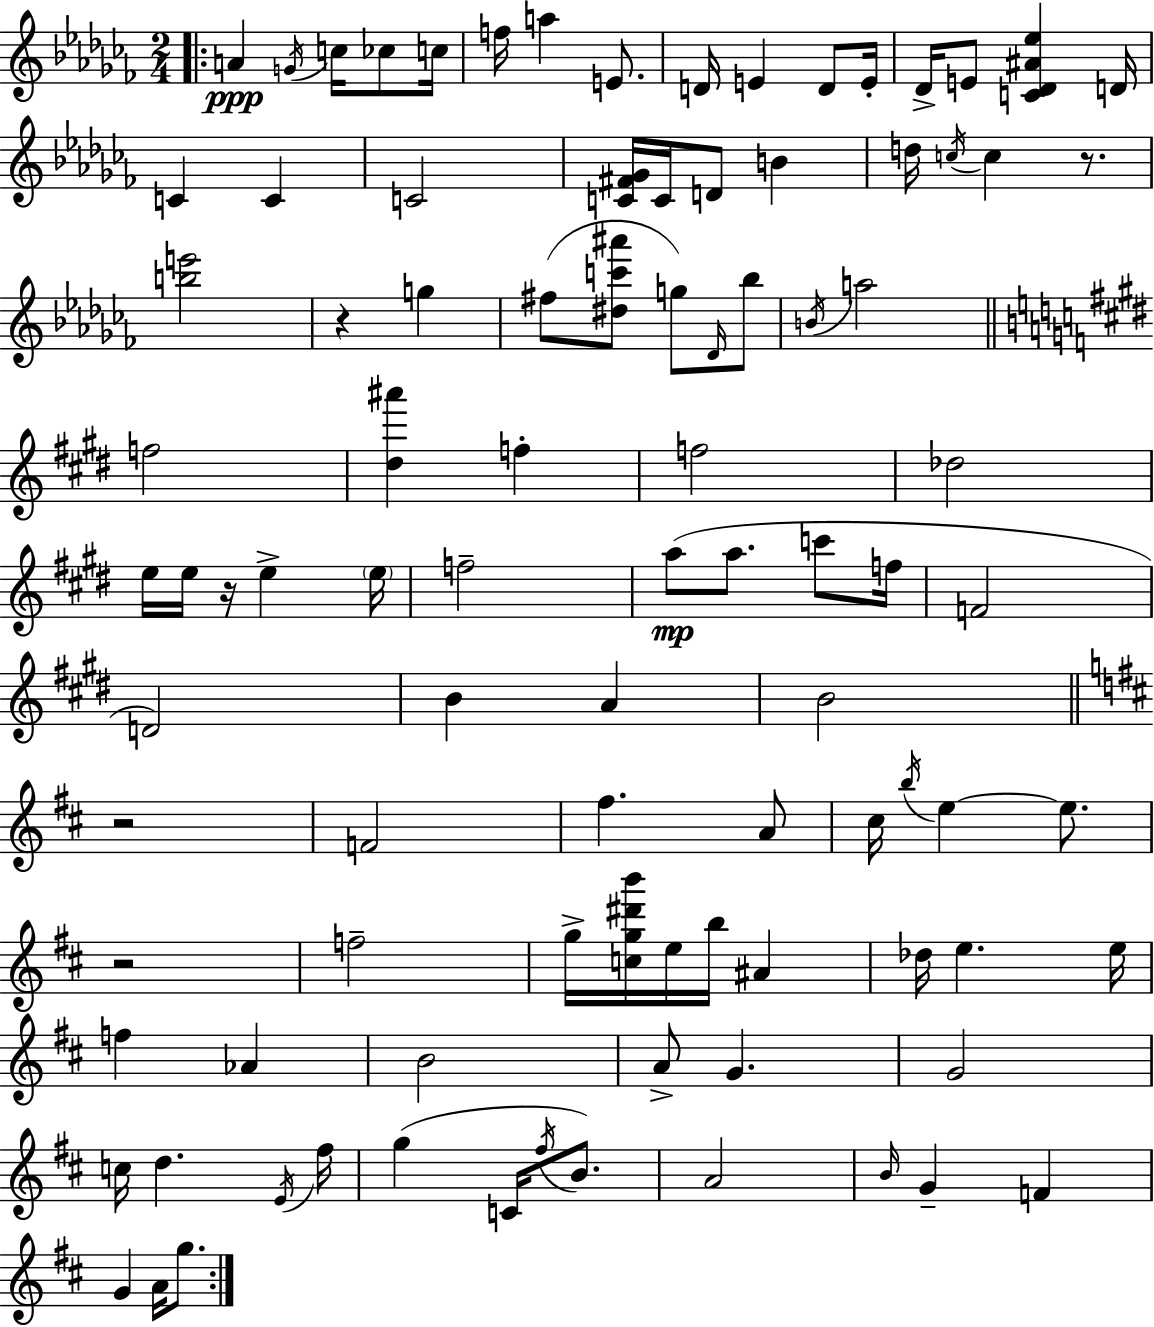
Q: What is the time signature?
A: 2/4